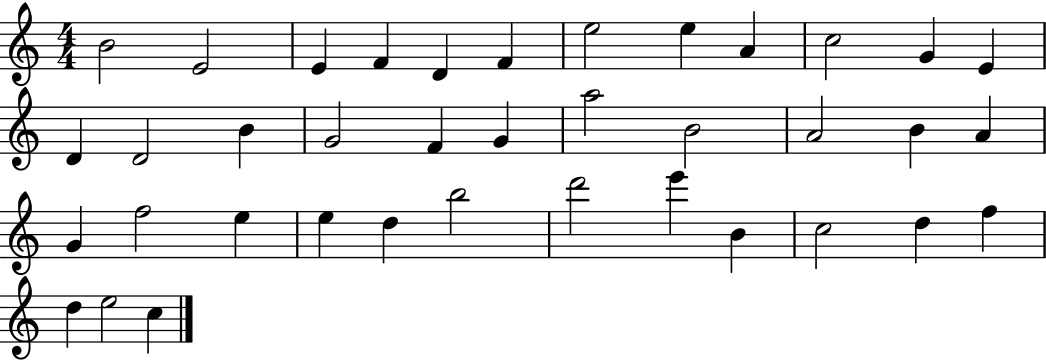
X:1
T:
M:4/4
L:1/8
K:C
B4 E4 | E2 F2 D2 F2 | e4 e2 A2 | c4 G2 E2 |
D2 D4 B2 | G4 F2 G2 | a4 B4 | A4 B2 A2 |
G2 f4 e2 | e2 d2 b4 | d'4 e'2 B2 | c4 d2 f2 |
d2 e4 c2 |]